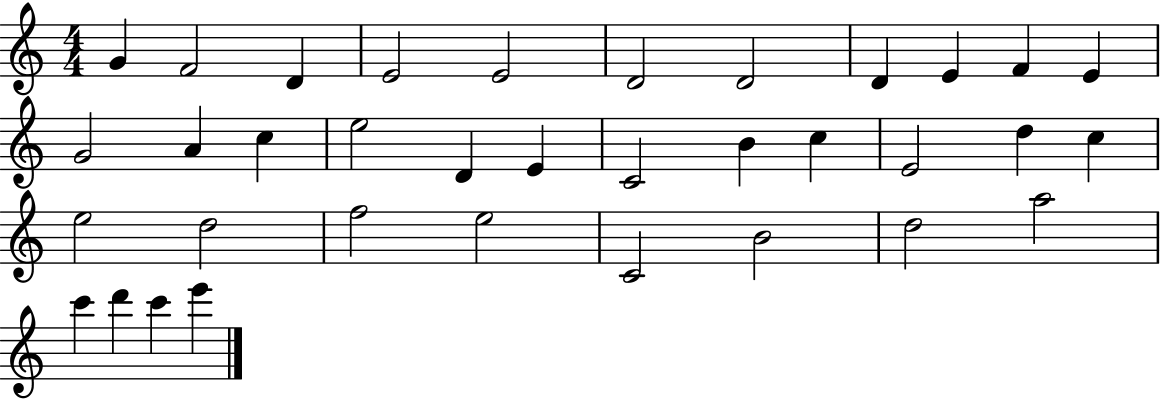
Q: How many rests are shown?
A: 0